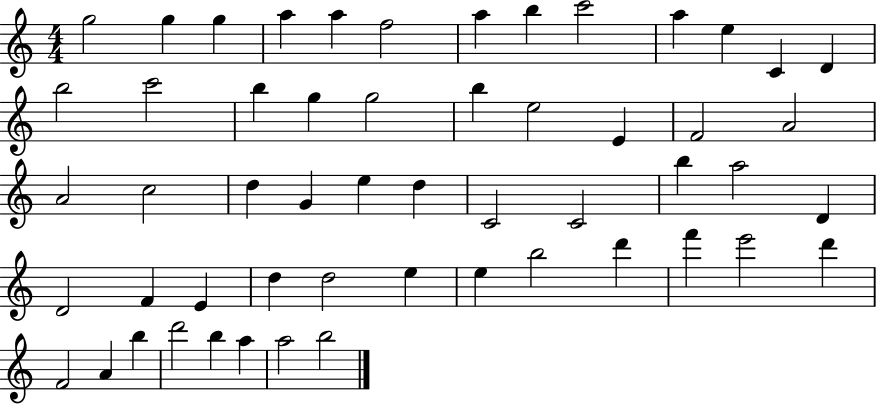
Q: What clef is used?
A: treble